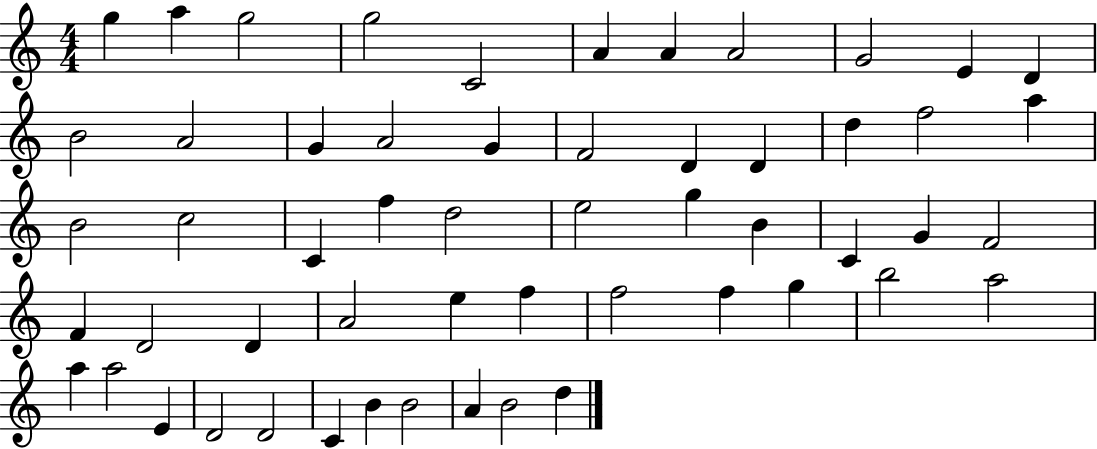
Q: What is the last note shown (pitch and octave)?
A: D5